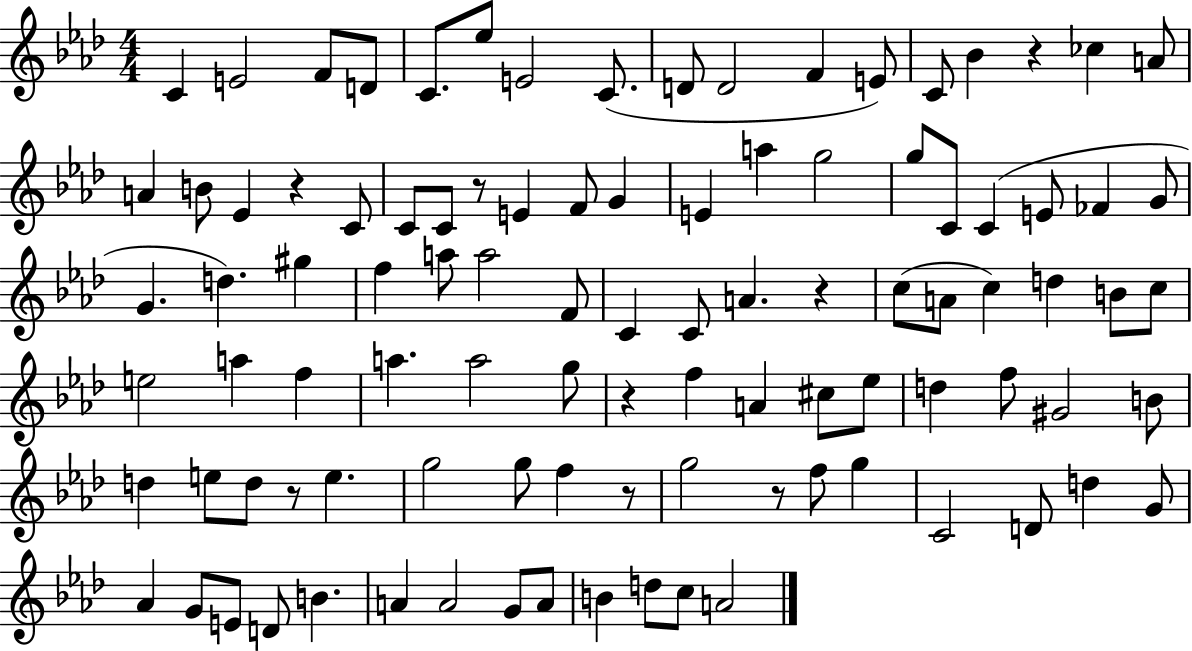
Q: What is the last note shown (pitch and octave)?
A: A4